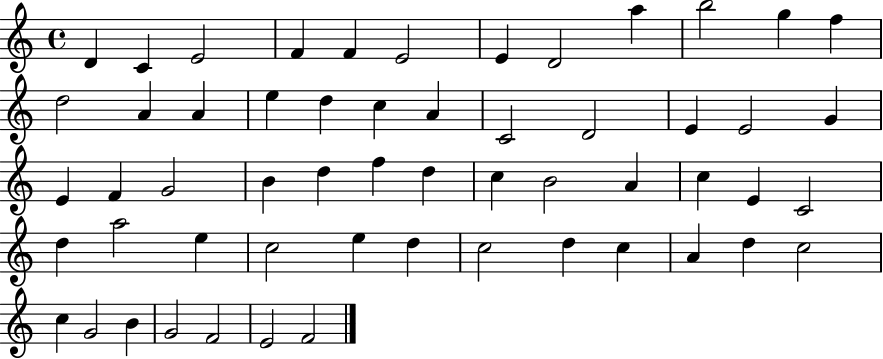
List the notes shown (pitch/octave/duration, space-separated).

D4/q C4/q E4/h F4/q F4/q E4/h E4/q D4/h A5/q B5/h G5/q F5/q D5/h A4/q A4/q E5/q D5/q C5/q A4/q C4/h D4/h E4/q E4/h G4/q E4/q F4/q G4/h B4/q D5/q F5/q D5/q C5/q B4/h A4/q C5/q E4/q C4/h D5/q A5/h E5/q C5/h E5/q D5/q C5/h D5/q C5/q A4/q D5/q C5/h C5/q G4/h B4/q G4/h F4/h E4/h F4/h